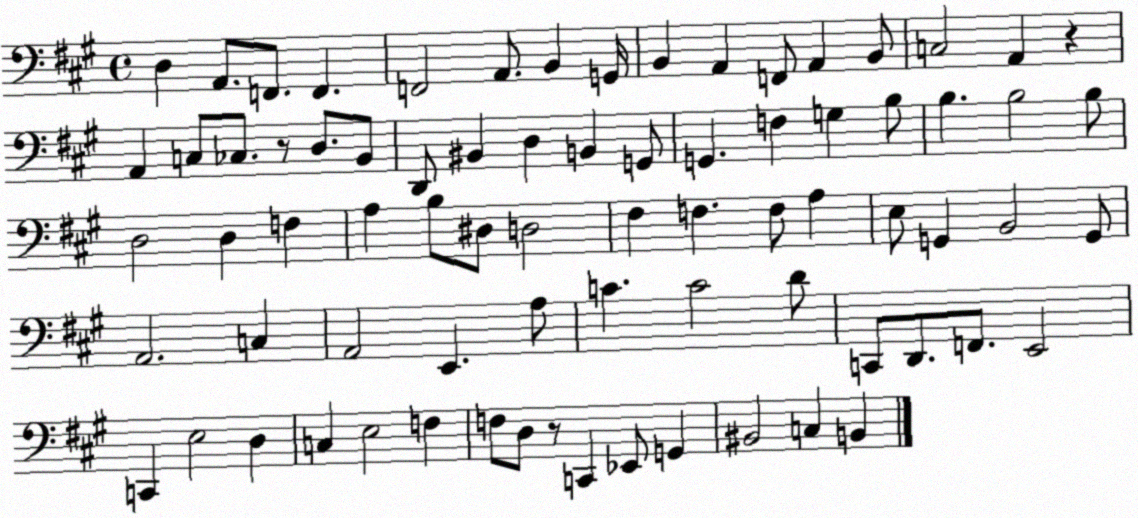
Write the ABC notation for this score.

X:1
T:
M:C
L:1/8
K:A clef=bass
D,2 A,,3/2 =F,,3/2 =F,,3 | =F,,4 A,,3/2 B,,2 =G,,/2 | B,,2 A,,2 =F,, A,,2 B,, | =C,4 A,,2 z2 |
A,,2 =C, _C,3/2 z D,3/2 B,, | D,, ^B,,2 D,2 =B,,2 =G,, | =G,,3 =F,2 =G,2 B, | B,3 B,4 B, |
D,4 D,2 =F,2 | A,2 B, ^D, =D,4 | F,2 =F,3 =F, A,2 | E, =G,,2 B,,4 =G,, |
A,,6 =C,2 | A,,4 E,,3 A, | =C3 =C4 D | =C,, D,,3/2 =F,,3/2 E,,4 |
=C,,2 E,4 D,2 | =C,2 E,4 =F,2 | =F, D, z =C,,2 _E,, =G,,2 | ^B,,4 =C,2 =B,,2 |]